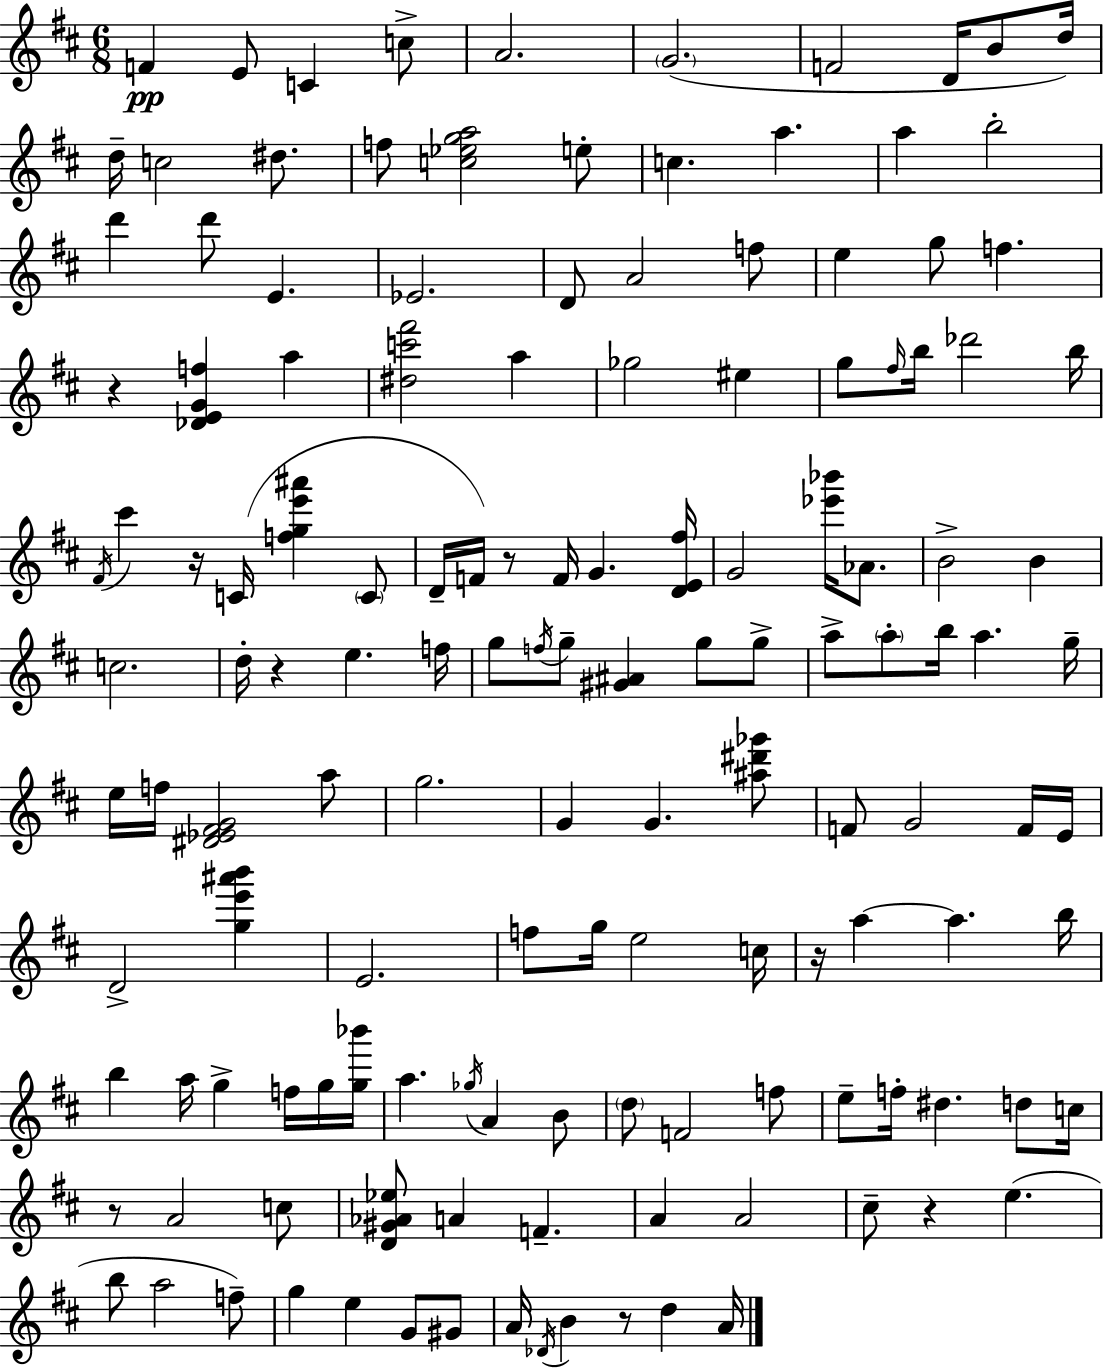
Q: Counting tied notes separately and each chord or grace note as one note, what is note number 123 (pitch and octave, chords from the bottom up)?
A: F5